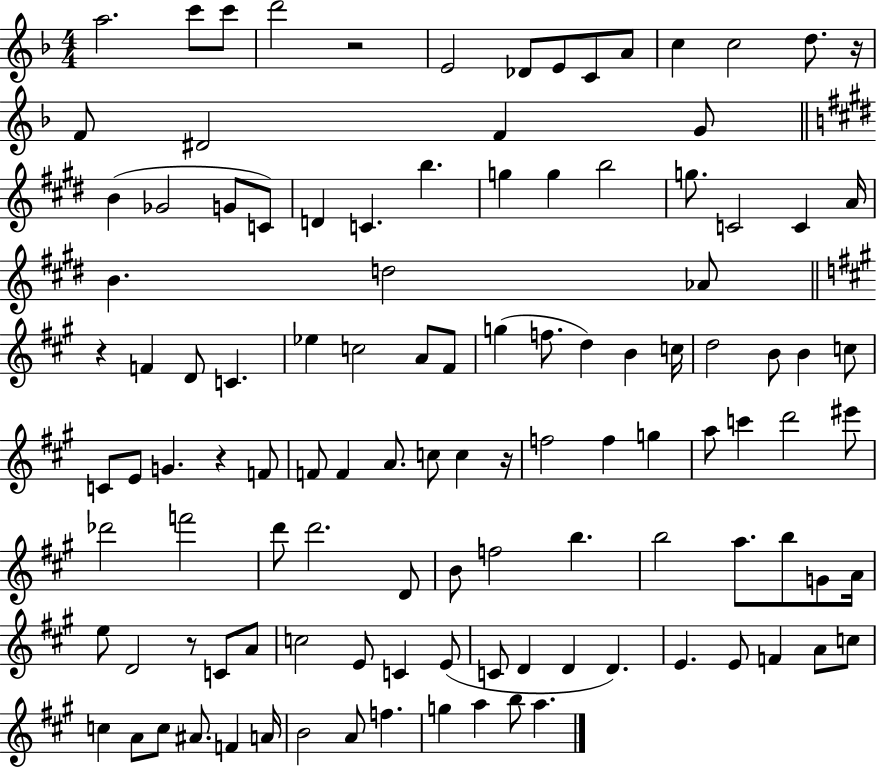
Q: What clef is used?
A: treble